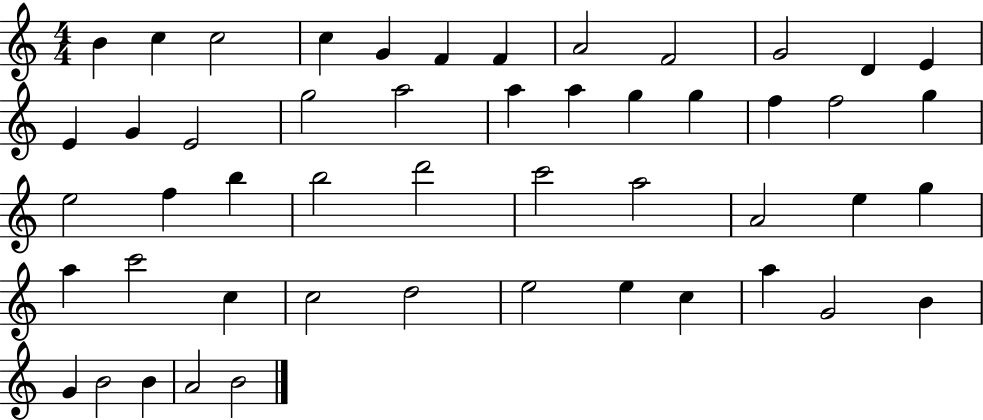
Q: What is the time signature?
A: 4/4